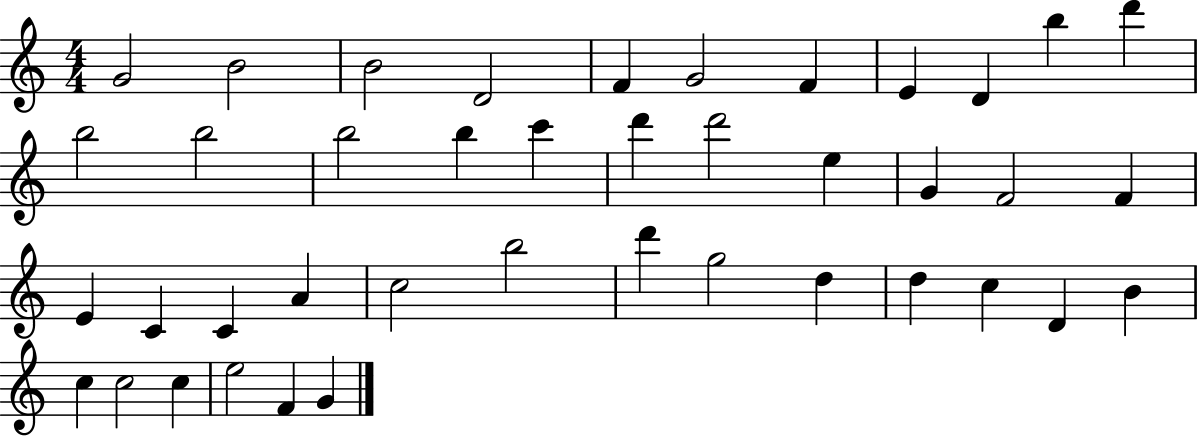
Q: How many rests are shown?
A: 0